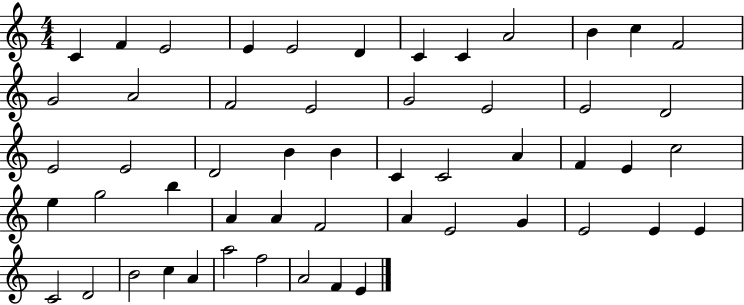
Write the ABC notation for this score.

X:1
T:
M:4/4
L:1/8
K:C
C2 F2 E4 | E2 E4 D2 | C2 C2 A4 | B2 c2 F4 |
G4 A4 | F4 E4 | G4 E4 | E4 D4 |
E4 E4 | D4 B2 B2 | C2 C4 A2 | F2 E2 c4 |
e2 g4 b2 | A2 A2 F4 | A2 E4 G2 | E4 E2 E2 |
C4 D4 | B4 c2 A2 | a4 f4 | A4 F2 E2 |]